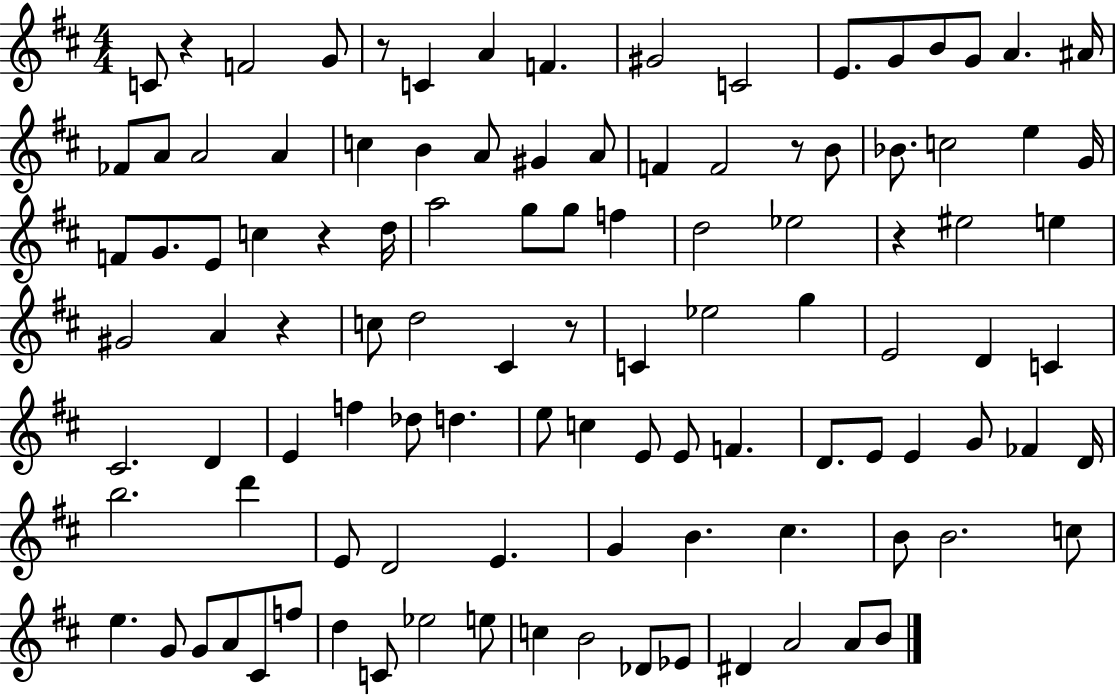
C4/e R/q F4/h G4/e R/e C4/q A4/q F4/q. G#4/h C4/h E4/e. G4/e B4/e G4/e A4/q. A#4/s Fb4/e A4/e A4/h A4/q C5/q B4/q A4/e G#4/q A4/e F4/q F4/h R/e B4/e Bb4/e. C5/h E5/q G4/s F4/e G4/e. E4/e C5/q R/q D5/s A5/h G5/e G5/e F5/q D5/h Eb5/h R/q E#5/h E5/q G#4/h A4/q R/q C5/e D5/h C#4/q R/e C4/q Eb5/h G5/q E4/h D4/q C4/q C#4/h. D4/q E4/q F5/q Db5/e D5/q. E5/e C5/q E4/e E4/e F4/q. D4/e. E4/e E4/q G4/e Fb4/q D4/s B5/h. D6/q E4/e D4/h E4/q. G4/q B4/q. C#5/q. B4/e B4/h. C5/e E5/q. G4/e G4/e A4/e C#4/e F5/e D5/q C4/e Eb5/h E5/e C5/q B4/h Db4/e Eb4/e D#4/q A4/h A4/e B4/e